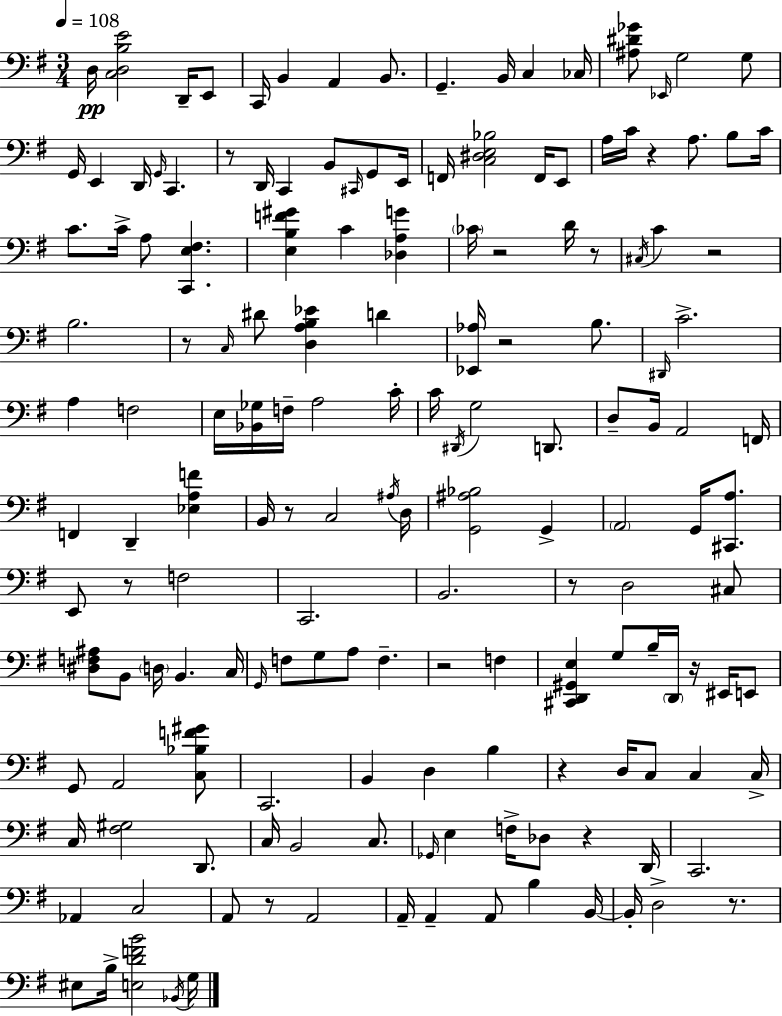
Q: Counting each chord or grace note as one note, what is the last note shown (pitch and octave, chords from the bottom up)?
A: G3